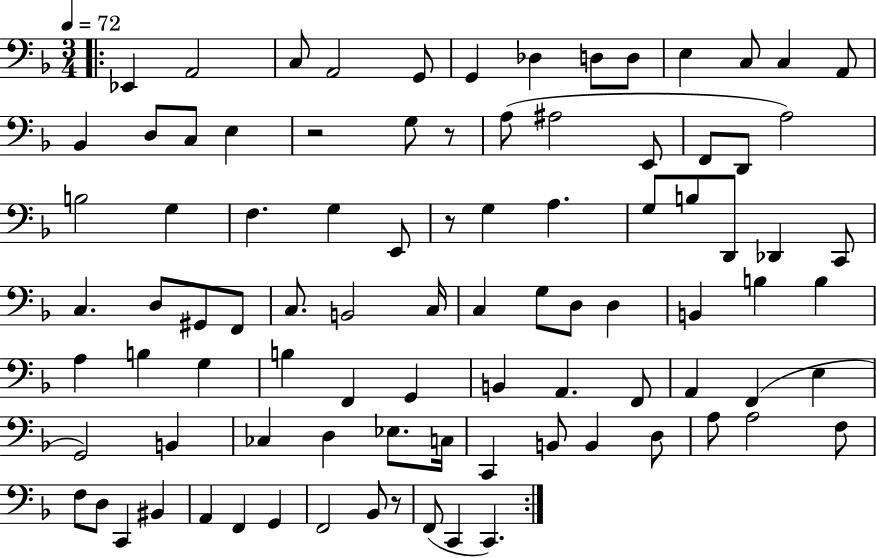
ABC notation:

X:1
T:
M:3/4
L:1/8
Q:1/4=72
K:F clef=bass
|: _E,,2 A,,4 | C, A,,4 G,, | G,,2 _D,2 =D, =D, | E,2 C, C,2 A,, |
B,,2 D, C, E,2 | z4 G, z | (A, ^A,4 E,, | F,, D,, A,4) |
=B,4 G,2 | F,3 G,2 E,, | z G,2 A,3 | G, =B, D,, _D,,2 C,, |
C,3 D, ^G,, F,, | C,3/2 =B,,4 C,/2 | C,2 G, D, D,2 | =B,,2 =B,2 =B,2 |
A,2 =B,2 G,2 | =B,2 F,,2 G,,2 | =B,,2 A,,3 F,, | A,,2 (F,,2 E,2 |
G,,4) =B,,2 | _C,2 D,2 _E,3/2 =C,/2 | C,,2 =B,, =B,,2 D, | A, A,4 F, |
F, D, C,,2 ^B,,2 | A,,2 F,,2 G,,2 | F,,4 B,, z | (F,, C,,2 C,,3) :|